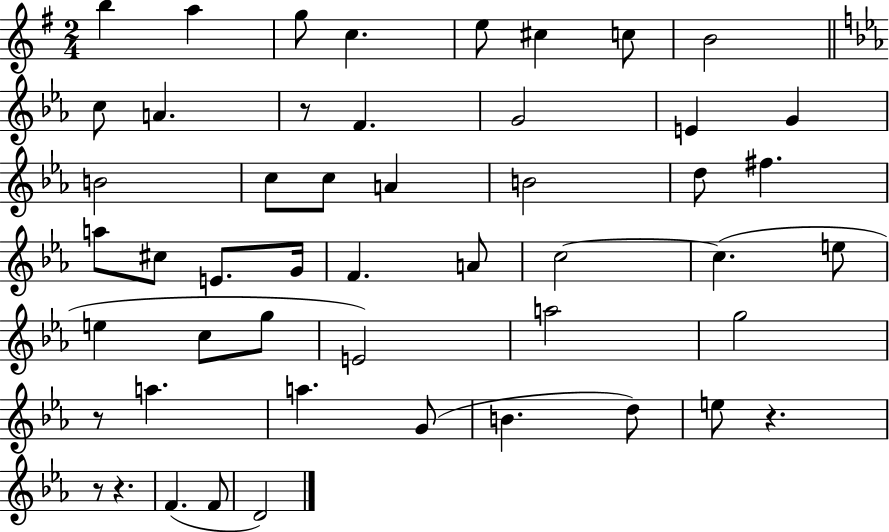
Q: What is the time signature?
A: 2/4